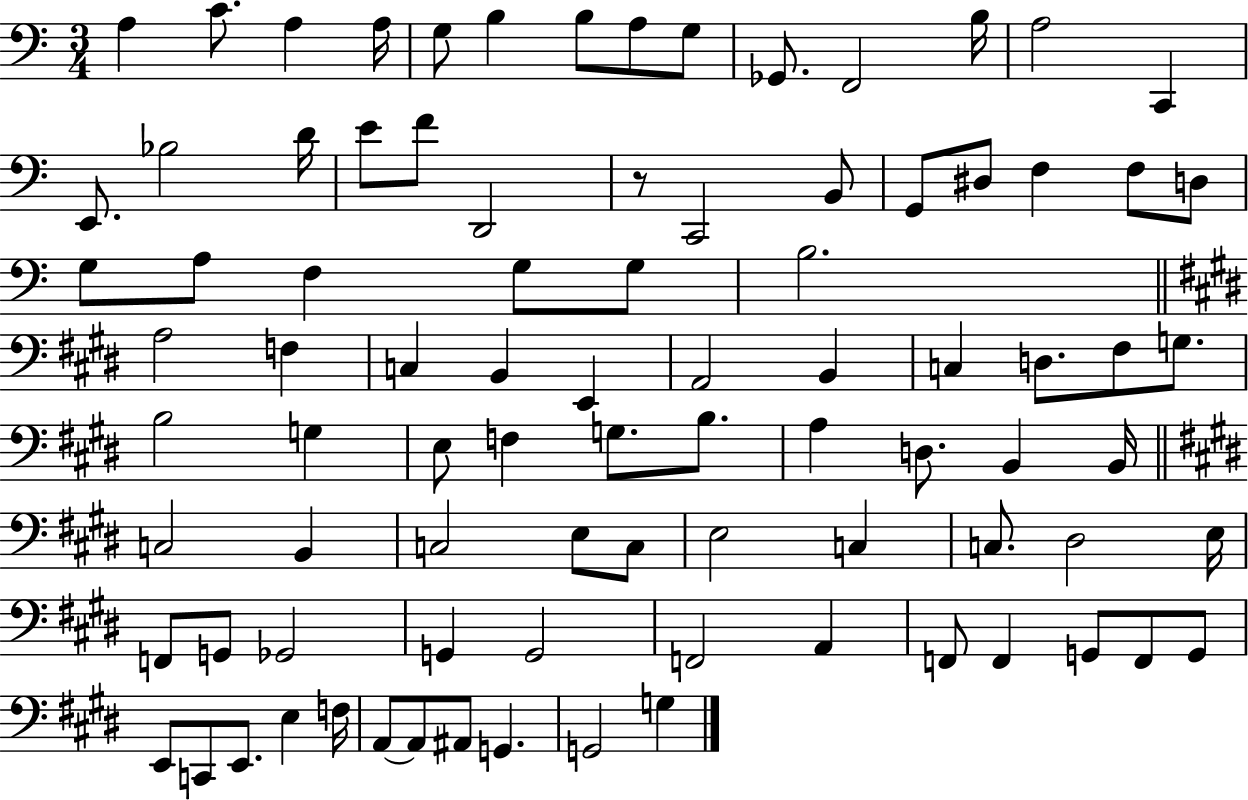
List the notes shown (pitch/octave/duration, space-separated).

A3/q C4/e. A3/q A3/s G3/e B3/q B3/e A3/e G3/e Gb2/e. F2/h B3/s A3/h C2/q E2/e. Bb3/h D4/s E4/e F4/e D2/h R/e C2/h B2/e G2/e D#3/e F3/q F3/e D3/e G3/e A3/e F3/q G3/e G3/e B3/h. A3/h F3/q C3/q B2/q E2/q A2/h B2/q C3/q D3/e. F#3/e G3/e. B3/h G3/q E3/e F3/q G3/e. B3/e. A3/q D3/e. B2/q B2/s C3/h B2/q C3/h E3/e C3/e E3/h C3/q C3/e. D#3/h E3/s F2/e G2/e Gb2/h G2/q G2/h F2/h A2/q F2/e F2/q G2/e F2/e G2/e E2/e C2/e E2/e. E3/q F3/s A2/e A2/e A#2/e G2/q. G2/h G3/q